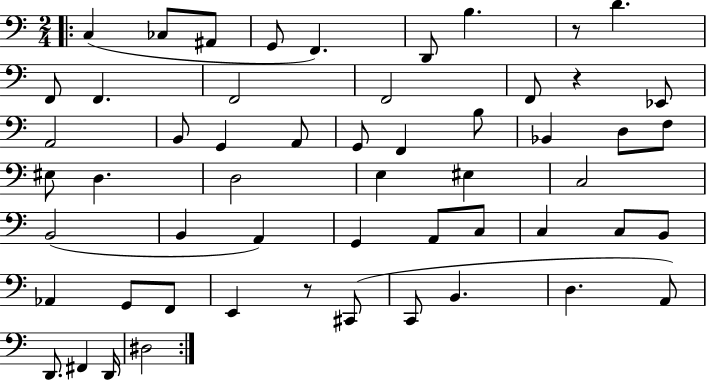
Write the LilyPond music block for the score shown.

{
  \clef bass
  \numericTimeSignature
  \time 2/4
  \key c \major
  \repeat volta 2 { \bar ".|:" c4( ces8 ais,8 | g,8 f,4.) | d,8 b4. | r8 d'4. | \break f,8 f,4. | f,2 | f,2 | f,8 r4 ees,8 | \break a,2 | b,8 g,4 a,8 | g,8 f,4 b8 | bes,4 d8 f8 | \break eis8 d4. | d2 | e4 eis4 | c2 | \break b,2( | b,4 a,4) | g,4 a,8 c8 | c4 c8 b,8 | \break aes,4 g,8 f,8 | e,4 r8 cis,8( | c,8 b,4. | d4. a,8) | \break d,8. fis,4 d,16 | dis2 | }
}